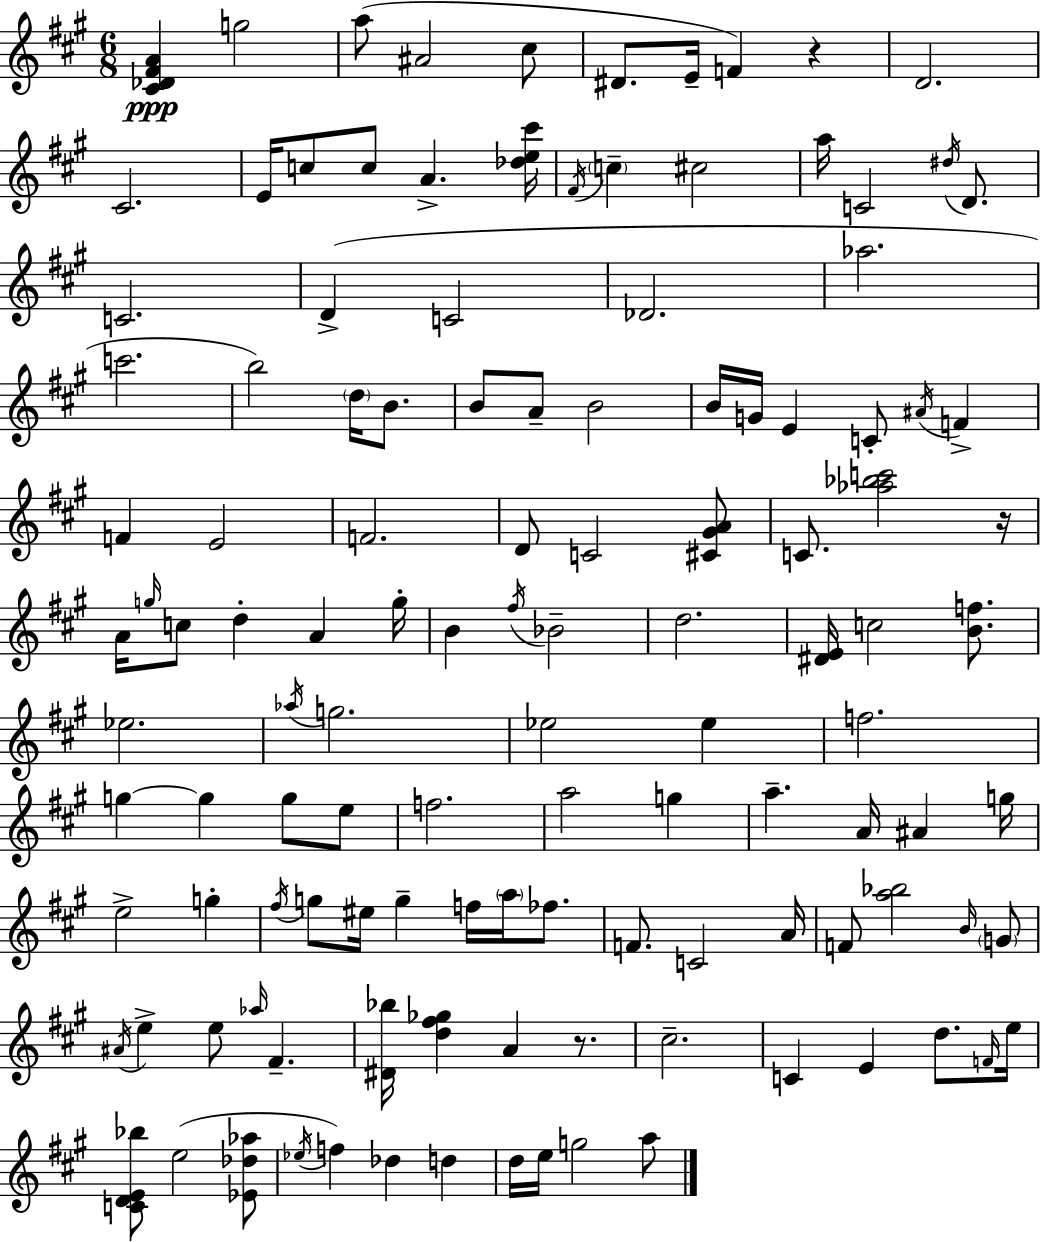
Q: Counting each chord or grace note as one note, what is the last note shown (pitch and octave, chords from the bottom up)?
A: A5